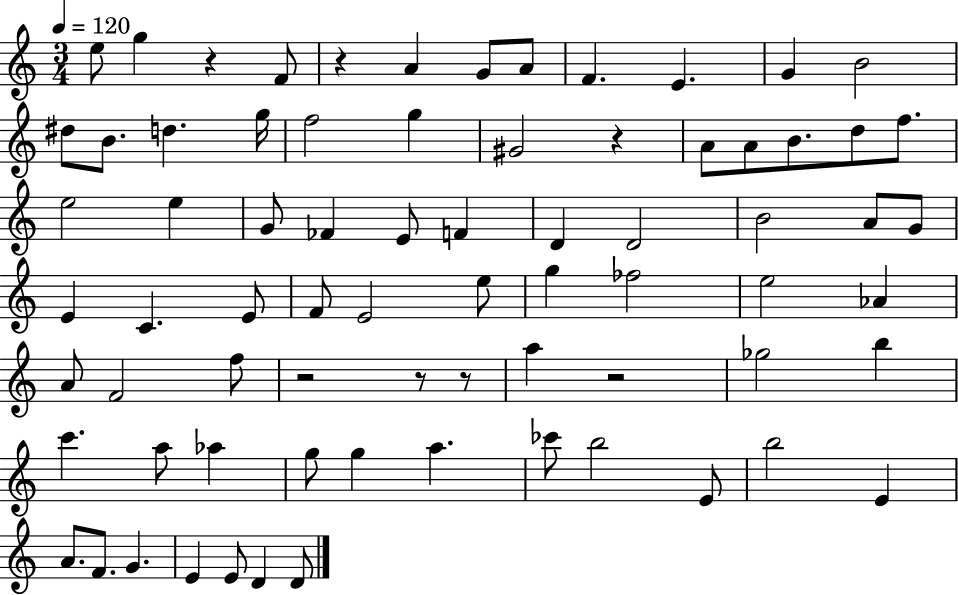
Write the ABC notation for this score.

X:1
T:
M:3/4
L:1/8
Q:1/4=120
K:C
e g2 z2 F | z2 A2 G A | F3 E3 | G2 B4 |
^d B3/2 =d3 g/2 | f4 g2 | ^G4 z2 | A A B3/2 d f3/2 |
e4 e2 | G _F2 E =F2 | D2 D4 | B4 A G |
E2 C3 E | F E4 e | g2 _f4 | e4 _A2 |
A F4 f | z4 z z | a2 z4 | _g4 b2 |
c'3 a _a2 | g g2 a3 | _c' b4 E | b4 E2 |
A3/2 F3/2 G3 | E2 E D2 D |]